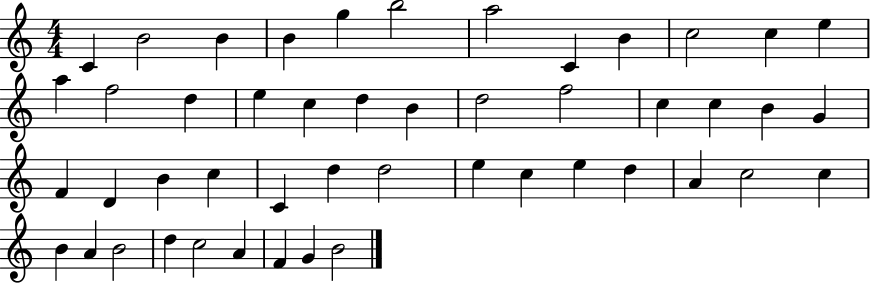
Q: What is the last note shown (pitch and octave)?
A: B4